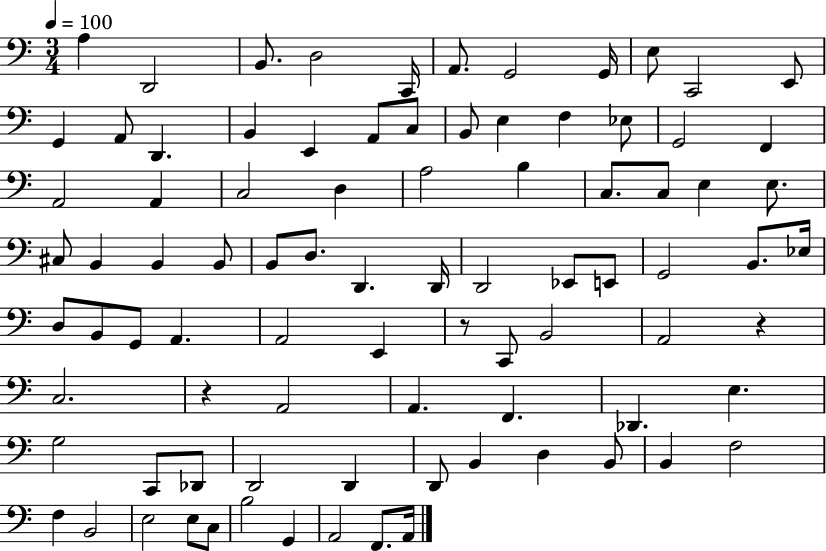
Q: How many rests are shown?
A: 3